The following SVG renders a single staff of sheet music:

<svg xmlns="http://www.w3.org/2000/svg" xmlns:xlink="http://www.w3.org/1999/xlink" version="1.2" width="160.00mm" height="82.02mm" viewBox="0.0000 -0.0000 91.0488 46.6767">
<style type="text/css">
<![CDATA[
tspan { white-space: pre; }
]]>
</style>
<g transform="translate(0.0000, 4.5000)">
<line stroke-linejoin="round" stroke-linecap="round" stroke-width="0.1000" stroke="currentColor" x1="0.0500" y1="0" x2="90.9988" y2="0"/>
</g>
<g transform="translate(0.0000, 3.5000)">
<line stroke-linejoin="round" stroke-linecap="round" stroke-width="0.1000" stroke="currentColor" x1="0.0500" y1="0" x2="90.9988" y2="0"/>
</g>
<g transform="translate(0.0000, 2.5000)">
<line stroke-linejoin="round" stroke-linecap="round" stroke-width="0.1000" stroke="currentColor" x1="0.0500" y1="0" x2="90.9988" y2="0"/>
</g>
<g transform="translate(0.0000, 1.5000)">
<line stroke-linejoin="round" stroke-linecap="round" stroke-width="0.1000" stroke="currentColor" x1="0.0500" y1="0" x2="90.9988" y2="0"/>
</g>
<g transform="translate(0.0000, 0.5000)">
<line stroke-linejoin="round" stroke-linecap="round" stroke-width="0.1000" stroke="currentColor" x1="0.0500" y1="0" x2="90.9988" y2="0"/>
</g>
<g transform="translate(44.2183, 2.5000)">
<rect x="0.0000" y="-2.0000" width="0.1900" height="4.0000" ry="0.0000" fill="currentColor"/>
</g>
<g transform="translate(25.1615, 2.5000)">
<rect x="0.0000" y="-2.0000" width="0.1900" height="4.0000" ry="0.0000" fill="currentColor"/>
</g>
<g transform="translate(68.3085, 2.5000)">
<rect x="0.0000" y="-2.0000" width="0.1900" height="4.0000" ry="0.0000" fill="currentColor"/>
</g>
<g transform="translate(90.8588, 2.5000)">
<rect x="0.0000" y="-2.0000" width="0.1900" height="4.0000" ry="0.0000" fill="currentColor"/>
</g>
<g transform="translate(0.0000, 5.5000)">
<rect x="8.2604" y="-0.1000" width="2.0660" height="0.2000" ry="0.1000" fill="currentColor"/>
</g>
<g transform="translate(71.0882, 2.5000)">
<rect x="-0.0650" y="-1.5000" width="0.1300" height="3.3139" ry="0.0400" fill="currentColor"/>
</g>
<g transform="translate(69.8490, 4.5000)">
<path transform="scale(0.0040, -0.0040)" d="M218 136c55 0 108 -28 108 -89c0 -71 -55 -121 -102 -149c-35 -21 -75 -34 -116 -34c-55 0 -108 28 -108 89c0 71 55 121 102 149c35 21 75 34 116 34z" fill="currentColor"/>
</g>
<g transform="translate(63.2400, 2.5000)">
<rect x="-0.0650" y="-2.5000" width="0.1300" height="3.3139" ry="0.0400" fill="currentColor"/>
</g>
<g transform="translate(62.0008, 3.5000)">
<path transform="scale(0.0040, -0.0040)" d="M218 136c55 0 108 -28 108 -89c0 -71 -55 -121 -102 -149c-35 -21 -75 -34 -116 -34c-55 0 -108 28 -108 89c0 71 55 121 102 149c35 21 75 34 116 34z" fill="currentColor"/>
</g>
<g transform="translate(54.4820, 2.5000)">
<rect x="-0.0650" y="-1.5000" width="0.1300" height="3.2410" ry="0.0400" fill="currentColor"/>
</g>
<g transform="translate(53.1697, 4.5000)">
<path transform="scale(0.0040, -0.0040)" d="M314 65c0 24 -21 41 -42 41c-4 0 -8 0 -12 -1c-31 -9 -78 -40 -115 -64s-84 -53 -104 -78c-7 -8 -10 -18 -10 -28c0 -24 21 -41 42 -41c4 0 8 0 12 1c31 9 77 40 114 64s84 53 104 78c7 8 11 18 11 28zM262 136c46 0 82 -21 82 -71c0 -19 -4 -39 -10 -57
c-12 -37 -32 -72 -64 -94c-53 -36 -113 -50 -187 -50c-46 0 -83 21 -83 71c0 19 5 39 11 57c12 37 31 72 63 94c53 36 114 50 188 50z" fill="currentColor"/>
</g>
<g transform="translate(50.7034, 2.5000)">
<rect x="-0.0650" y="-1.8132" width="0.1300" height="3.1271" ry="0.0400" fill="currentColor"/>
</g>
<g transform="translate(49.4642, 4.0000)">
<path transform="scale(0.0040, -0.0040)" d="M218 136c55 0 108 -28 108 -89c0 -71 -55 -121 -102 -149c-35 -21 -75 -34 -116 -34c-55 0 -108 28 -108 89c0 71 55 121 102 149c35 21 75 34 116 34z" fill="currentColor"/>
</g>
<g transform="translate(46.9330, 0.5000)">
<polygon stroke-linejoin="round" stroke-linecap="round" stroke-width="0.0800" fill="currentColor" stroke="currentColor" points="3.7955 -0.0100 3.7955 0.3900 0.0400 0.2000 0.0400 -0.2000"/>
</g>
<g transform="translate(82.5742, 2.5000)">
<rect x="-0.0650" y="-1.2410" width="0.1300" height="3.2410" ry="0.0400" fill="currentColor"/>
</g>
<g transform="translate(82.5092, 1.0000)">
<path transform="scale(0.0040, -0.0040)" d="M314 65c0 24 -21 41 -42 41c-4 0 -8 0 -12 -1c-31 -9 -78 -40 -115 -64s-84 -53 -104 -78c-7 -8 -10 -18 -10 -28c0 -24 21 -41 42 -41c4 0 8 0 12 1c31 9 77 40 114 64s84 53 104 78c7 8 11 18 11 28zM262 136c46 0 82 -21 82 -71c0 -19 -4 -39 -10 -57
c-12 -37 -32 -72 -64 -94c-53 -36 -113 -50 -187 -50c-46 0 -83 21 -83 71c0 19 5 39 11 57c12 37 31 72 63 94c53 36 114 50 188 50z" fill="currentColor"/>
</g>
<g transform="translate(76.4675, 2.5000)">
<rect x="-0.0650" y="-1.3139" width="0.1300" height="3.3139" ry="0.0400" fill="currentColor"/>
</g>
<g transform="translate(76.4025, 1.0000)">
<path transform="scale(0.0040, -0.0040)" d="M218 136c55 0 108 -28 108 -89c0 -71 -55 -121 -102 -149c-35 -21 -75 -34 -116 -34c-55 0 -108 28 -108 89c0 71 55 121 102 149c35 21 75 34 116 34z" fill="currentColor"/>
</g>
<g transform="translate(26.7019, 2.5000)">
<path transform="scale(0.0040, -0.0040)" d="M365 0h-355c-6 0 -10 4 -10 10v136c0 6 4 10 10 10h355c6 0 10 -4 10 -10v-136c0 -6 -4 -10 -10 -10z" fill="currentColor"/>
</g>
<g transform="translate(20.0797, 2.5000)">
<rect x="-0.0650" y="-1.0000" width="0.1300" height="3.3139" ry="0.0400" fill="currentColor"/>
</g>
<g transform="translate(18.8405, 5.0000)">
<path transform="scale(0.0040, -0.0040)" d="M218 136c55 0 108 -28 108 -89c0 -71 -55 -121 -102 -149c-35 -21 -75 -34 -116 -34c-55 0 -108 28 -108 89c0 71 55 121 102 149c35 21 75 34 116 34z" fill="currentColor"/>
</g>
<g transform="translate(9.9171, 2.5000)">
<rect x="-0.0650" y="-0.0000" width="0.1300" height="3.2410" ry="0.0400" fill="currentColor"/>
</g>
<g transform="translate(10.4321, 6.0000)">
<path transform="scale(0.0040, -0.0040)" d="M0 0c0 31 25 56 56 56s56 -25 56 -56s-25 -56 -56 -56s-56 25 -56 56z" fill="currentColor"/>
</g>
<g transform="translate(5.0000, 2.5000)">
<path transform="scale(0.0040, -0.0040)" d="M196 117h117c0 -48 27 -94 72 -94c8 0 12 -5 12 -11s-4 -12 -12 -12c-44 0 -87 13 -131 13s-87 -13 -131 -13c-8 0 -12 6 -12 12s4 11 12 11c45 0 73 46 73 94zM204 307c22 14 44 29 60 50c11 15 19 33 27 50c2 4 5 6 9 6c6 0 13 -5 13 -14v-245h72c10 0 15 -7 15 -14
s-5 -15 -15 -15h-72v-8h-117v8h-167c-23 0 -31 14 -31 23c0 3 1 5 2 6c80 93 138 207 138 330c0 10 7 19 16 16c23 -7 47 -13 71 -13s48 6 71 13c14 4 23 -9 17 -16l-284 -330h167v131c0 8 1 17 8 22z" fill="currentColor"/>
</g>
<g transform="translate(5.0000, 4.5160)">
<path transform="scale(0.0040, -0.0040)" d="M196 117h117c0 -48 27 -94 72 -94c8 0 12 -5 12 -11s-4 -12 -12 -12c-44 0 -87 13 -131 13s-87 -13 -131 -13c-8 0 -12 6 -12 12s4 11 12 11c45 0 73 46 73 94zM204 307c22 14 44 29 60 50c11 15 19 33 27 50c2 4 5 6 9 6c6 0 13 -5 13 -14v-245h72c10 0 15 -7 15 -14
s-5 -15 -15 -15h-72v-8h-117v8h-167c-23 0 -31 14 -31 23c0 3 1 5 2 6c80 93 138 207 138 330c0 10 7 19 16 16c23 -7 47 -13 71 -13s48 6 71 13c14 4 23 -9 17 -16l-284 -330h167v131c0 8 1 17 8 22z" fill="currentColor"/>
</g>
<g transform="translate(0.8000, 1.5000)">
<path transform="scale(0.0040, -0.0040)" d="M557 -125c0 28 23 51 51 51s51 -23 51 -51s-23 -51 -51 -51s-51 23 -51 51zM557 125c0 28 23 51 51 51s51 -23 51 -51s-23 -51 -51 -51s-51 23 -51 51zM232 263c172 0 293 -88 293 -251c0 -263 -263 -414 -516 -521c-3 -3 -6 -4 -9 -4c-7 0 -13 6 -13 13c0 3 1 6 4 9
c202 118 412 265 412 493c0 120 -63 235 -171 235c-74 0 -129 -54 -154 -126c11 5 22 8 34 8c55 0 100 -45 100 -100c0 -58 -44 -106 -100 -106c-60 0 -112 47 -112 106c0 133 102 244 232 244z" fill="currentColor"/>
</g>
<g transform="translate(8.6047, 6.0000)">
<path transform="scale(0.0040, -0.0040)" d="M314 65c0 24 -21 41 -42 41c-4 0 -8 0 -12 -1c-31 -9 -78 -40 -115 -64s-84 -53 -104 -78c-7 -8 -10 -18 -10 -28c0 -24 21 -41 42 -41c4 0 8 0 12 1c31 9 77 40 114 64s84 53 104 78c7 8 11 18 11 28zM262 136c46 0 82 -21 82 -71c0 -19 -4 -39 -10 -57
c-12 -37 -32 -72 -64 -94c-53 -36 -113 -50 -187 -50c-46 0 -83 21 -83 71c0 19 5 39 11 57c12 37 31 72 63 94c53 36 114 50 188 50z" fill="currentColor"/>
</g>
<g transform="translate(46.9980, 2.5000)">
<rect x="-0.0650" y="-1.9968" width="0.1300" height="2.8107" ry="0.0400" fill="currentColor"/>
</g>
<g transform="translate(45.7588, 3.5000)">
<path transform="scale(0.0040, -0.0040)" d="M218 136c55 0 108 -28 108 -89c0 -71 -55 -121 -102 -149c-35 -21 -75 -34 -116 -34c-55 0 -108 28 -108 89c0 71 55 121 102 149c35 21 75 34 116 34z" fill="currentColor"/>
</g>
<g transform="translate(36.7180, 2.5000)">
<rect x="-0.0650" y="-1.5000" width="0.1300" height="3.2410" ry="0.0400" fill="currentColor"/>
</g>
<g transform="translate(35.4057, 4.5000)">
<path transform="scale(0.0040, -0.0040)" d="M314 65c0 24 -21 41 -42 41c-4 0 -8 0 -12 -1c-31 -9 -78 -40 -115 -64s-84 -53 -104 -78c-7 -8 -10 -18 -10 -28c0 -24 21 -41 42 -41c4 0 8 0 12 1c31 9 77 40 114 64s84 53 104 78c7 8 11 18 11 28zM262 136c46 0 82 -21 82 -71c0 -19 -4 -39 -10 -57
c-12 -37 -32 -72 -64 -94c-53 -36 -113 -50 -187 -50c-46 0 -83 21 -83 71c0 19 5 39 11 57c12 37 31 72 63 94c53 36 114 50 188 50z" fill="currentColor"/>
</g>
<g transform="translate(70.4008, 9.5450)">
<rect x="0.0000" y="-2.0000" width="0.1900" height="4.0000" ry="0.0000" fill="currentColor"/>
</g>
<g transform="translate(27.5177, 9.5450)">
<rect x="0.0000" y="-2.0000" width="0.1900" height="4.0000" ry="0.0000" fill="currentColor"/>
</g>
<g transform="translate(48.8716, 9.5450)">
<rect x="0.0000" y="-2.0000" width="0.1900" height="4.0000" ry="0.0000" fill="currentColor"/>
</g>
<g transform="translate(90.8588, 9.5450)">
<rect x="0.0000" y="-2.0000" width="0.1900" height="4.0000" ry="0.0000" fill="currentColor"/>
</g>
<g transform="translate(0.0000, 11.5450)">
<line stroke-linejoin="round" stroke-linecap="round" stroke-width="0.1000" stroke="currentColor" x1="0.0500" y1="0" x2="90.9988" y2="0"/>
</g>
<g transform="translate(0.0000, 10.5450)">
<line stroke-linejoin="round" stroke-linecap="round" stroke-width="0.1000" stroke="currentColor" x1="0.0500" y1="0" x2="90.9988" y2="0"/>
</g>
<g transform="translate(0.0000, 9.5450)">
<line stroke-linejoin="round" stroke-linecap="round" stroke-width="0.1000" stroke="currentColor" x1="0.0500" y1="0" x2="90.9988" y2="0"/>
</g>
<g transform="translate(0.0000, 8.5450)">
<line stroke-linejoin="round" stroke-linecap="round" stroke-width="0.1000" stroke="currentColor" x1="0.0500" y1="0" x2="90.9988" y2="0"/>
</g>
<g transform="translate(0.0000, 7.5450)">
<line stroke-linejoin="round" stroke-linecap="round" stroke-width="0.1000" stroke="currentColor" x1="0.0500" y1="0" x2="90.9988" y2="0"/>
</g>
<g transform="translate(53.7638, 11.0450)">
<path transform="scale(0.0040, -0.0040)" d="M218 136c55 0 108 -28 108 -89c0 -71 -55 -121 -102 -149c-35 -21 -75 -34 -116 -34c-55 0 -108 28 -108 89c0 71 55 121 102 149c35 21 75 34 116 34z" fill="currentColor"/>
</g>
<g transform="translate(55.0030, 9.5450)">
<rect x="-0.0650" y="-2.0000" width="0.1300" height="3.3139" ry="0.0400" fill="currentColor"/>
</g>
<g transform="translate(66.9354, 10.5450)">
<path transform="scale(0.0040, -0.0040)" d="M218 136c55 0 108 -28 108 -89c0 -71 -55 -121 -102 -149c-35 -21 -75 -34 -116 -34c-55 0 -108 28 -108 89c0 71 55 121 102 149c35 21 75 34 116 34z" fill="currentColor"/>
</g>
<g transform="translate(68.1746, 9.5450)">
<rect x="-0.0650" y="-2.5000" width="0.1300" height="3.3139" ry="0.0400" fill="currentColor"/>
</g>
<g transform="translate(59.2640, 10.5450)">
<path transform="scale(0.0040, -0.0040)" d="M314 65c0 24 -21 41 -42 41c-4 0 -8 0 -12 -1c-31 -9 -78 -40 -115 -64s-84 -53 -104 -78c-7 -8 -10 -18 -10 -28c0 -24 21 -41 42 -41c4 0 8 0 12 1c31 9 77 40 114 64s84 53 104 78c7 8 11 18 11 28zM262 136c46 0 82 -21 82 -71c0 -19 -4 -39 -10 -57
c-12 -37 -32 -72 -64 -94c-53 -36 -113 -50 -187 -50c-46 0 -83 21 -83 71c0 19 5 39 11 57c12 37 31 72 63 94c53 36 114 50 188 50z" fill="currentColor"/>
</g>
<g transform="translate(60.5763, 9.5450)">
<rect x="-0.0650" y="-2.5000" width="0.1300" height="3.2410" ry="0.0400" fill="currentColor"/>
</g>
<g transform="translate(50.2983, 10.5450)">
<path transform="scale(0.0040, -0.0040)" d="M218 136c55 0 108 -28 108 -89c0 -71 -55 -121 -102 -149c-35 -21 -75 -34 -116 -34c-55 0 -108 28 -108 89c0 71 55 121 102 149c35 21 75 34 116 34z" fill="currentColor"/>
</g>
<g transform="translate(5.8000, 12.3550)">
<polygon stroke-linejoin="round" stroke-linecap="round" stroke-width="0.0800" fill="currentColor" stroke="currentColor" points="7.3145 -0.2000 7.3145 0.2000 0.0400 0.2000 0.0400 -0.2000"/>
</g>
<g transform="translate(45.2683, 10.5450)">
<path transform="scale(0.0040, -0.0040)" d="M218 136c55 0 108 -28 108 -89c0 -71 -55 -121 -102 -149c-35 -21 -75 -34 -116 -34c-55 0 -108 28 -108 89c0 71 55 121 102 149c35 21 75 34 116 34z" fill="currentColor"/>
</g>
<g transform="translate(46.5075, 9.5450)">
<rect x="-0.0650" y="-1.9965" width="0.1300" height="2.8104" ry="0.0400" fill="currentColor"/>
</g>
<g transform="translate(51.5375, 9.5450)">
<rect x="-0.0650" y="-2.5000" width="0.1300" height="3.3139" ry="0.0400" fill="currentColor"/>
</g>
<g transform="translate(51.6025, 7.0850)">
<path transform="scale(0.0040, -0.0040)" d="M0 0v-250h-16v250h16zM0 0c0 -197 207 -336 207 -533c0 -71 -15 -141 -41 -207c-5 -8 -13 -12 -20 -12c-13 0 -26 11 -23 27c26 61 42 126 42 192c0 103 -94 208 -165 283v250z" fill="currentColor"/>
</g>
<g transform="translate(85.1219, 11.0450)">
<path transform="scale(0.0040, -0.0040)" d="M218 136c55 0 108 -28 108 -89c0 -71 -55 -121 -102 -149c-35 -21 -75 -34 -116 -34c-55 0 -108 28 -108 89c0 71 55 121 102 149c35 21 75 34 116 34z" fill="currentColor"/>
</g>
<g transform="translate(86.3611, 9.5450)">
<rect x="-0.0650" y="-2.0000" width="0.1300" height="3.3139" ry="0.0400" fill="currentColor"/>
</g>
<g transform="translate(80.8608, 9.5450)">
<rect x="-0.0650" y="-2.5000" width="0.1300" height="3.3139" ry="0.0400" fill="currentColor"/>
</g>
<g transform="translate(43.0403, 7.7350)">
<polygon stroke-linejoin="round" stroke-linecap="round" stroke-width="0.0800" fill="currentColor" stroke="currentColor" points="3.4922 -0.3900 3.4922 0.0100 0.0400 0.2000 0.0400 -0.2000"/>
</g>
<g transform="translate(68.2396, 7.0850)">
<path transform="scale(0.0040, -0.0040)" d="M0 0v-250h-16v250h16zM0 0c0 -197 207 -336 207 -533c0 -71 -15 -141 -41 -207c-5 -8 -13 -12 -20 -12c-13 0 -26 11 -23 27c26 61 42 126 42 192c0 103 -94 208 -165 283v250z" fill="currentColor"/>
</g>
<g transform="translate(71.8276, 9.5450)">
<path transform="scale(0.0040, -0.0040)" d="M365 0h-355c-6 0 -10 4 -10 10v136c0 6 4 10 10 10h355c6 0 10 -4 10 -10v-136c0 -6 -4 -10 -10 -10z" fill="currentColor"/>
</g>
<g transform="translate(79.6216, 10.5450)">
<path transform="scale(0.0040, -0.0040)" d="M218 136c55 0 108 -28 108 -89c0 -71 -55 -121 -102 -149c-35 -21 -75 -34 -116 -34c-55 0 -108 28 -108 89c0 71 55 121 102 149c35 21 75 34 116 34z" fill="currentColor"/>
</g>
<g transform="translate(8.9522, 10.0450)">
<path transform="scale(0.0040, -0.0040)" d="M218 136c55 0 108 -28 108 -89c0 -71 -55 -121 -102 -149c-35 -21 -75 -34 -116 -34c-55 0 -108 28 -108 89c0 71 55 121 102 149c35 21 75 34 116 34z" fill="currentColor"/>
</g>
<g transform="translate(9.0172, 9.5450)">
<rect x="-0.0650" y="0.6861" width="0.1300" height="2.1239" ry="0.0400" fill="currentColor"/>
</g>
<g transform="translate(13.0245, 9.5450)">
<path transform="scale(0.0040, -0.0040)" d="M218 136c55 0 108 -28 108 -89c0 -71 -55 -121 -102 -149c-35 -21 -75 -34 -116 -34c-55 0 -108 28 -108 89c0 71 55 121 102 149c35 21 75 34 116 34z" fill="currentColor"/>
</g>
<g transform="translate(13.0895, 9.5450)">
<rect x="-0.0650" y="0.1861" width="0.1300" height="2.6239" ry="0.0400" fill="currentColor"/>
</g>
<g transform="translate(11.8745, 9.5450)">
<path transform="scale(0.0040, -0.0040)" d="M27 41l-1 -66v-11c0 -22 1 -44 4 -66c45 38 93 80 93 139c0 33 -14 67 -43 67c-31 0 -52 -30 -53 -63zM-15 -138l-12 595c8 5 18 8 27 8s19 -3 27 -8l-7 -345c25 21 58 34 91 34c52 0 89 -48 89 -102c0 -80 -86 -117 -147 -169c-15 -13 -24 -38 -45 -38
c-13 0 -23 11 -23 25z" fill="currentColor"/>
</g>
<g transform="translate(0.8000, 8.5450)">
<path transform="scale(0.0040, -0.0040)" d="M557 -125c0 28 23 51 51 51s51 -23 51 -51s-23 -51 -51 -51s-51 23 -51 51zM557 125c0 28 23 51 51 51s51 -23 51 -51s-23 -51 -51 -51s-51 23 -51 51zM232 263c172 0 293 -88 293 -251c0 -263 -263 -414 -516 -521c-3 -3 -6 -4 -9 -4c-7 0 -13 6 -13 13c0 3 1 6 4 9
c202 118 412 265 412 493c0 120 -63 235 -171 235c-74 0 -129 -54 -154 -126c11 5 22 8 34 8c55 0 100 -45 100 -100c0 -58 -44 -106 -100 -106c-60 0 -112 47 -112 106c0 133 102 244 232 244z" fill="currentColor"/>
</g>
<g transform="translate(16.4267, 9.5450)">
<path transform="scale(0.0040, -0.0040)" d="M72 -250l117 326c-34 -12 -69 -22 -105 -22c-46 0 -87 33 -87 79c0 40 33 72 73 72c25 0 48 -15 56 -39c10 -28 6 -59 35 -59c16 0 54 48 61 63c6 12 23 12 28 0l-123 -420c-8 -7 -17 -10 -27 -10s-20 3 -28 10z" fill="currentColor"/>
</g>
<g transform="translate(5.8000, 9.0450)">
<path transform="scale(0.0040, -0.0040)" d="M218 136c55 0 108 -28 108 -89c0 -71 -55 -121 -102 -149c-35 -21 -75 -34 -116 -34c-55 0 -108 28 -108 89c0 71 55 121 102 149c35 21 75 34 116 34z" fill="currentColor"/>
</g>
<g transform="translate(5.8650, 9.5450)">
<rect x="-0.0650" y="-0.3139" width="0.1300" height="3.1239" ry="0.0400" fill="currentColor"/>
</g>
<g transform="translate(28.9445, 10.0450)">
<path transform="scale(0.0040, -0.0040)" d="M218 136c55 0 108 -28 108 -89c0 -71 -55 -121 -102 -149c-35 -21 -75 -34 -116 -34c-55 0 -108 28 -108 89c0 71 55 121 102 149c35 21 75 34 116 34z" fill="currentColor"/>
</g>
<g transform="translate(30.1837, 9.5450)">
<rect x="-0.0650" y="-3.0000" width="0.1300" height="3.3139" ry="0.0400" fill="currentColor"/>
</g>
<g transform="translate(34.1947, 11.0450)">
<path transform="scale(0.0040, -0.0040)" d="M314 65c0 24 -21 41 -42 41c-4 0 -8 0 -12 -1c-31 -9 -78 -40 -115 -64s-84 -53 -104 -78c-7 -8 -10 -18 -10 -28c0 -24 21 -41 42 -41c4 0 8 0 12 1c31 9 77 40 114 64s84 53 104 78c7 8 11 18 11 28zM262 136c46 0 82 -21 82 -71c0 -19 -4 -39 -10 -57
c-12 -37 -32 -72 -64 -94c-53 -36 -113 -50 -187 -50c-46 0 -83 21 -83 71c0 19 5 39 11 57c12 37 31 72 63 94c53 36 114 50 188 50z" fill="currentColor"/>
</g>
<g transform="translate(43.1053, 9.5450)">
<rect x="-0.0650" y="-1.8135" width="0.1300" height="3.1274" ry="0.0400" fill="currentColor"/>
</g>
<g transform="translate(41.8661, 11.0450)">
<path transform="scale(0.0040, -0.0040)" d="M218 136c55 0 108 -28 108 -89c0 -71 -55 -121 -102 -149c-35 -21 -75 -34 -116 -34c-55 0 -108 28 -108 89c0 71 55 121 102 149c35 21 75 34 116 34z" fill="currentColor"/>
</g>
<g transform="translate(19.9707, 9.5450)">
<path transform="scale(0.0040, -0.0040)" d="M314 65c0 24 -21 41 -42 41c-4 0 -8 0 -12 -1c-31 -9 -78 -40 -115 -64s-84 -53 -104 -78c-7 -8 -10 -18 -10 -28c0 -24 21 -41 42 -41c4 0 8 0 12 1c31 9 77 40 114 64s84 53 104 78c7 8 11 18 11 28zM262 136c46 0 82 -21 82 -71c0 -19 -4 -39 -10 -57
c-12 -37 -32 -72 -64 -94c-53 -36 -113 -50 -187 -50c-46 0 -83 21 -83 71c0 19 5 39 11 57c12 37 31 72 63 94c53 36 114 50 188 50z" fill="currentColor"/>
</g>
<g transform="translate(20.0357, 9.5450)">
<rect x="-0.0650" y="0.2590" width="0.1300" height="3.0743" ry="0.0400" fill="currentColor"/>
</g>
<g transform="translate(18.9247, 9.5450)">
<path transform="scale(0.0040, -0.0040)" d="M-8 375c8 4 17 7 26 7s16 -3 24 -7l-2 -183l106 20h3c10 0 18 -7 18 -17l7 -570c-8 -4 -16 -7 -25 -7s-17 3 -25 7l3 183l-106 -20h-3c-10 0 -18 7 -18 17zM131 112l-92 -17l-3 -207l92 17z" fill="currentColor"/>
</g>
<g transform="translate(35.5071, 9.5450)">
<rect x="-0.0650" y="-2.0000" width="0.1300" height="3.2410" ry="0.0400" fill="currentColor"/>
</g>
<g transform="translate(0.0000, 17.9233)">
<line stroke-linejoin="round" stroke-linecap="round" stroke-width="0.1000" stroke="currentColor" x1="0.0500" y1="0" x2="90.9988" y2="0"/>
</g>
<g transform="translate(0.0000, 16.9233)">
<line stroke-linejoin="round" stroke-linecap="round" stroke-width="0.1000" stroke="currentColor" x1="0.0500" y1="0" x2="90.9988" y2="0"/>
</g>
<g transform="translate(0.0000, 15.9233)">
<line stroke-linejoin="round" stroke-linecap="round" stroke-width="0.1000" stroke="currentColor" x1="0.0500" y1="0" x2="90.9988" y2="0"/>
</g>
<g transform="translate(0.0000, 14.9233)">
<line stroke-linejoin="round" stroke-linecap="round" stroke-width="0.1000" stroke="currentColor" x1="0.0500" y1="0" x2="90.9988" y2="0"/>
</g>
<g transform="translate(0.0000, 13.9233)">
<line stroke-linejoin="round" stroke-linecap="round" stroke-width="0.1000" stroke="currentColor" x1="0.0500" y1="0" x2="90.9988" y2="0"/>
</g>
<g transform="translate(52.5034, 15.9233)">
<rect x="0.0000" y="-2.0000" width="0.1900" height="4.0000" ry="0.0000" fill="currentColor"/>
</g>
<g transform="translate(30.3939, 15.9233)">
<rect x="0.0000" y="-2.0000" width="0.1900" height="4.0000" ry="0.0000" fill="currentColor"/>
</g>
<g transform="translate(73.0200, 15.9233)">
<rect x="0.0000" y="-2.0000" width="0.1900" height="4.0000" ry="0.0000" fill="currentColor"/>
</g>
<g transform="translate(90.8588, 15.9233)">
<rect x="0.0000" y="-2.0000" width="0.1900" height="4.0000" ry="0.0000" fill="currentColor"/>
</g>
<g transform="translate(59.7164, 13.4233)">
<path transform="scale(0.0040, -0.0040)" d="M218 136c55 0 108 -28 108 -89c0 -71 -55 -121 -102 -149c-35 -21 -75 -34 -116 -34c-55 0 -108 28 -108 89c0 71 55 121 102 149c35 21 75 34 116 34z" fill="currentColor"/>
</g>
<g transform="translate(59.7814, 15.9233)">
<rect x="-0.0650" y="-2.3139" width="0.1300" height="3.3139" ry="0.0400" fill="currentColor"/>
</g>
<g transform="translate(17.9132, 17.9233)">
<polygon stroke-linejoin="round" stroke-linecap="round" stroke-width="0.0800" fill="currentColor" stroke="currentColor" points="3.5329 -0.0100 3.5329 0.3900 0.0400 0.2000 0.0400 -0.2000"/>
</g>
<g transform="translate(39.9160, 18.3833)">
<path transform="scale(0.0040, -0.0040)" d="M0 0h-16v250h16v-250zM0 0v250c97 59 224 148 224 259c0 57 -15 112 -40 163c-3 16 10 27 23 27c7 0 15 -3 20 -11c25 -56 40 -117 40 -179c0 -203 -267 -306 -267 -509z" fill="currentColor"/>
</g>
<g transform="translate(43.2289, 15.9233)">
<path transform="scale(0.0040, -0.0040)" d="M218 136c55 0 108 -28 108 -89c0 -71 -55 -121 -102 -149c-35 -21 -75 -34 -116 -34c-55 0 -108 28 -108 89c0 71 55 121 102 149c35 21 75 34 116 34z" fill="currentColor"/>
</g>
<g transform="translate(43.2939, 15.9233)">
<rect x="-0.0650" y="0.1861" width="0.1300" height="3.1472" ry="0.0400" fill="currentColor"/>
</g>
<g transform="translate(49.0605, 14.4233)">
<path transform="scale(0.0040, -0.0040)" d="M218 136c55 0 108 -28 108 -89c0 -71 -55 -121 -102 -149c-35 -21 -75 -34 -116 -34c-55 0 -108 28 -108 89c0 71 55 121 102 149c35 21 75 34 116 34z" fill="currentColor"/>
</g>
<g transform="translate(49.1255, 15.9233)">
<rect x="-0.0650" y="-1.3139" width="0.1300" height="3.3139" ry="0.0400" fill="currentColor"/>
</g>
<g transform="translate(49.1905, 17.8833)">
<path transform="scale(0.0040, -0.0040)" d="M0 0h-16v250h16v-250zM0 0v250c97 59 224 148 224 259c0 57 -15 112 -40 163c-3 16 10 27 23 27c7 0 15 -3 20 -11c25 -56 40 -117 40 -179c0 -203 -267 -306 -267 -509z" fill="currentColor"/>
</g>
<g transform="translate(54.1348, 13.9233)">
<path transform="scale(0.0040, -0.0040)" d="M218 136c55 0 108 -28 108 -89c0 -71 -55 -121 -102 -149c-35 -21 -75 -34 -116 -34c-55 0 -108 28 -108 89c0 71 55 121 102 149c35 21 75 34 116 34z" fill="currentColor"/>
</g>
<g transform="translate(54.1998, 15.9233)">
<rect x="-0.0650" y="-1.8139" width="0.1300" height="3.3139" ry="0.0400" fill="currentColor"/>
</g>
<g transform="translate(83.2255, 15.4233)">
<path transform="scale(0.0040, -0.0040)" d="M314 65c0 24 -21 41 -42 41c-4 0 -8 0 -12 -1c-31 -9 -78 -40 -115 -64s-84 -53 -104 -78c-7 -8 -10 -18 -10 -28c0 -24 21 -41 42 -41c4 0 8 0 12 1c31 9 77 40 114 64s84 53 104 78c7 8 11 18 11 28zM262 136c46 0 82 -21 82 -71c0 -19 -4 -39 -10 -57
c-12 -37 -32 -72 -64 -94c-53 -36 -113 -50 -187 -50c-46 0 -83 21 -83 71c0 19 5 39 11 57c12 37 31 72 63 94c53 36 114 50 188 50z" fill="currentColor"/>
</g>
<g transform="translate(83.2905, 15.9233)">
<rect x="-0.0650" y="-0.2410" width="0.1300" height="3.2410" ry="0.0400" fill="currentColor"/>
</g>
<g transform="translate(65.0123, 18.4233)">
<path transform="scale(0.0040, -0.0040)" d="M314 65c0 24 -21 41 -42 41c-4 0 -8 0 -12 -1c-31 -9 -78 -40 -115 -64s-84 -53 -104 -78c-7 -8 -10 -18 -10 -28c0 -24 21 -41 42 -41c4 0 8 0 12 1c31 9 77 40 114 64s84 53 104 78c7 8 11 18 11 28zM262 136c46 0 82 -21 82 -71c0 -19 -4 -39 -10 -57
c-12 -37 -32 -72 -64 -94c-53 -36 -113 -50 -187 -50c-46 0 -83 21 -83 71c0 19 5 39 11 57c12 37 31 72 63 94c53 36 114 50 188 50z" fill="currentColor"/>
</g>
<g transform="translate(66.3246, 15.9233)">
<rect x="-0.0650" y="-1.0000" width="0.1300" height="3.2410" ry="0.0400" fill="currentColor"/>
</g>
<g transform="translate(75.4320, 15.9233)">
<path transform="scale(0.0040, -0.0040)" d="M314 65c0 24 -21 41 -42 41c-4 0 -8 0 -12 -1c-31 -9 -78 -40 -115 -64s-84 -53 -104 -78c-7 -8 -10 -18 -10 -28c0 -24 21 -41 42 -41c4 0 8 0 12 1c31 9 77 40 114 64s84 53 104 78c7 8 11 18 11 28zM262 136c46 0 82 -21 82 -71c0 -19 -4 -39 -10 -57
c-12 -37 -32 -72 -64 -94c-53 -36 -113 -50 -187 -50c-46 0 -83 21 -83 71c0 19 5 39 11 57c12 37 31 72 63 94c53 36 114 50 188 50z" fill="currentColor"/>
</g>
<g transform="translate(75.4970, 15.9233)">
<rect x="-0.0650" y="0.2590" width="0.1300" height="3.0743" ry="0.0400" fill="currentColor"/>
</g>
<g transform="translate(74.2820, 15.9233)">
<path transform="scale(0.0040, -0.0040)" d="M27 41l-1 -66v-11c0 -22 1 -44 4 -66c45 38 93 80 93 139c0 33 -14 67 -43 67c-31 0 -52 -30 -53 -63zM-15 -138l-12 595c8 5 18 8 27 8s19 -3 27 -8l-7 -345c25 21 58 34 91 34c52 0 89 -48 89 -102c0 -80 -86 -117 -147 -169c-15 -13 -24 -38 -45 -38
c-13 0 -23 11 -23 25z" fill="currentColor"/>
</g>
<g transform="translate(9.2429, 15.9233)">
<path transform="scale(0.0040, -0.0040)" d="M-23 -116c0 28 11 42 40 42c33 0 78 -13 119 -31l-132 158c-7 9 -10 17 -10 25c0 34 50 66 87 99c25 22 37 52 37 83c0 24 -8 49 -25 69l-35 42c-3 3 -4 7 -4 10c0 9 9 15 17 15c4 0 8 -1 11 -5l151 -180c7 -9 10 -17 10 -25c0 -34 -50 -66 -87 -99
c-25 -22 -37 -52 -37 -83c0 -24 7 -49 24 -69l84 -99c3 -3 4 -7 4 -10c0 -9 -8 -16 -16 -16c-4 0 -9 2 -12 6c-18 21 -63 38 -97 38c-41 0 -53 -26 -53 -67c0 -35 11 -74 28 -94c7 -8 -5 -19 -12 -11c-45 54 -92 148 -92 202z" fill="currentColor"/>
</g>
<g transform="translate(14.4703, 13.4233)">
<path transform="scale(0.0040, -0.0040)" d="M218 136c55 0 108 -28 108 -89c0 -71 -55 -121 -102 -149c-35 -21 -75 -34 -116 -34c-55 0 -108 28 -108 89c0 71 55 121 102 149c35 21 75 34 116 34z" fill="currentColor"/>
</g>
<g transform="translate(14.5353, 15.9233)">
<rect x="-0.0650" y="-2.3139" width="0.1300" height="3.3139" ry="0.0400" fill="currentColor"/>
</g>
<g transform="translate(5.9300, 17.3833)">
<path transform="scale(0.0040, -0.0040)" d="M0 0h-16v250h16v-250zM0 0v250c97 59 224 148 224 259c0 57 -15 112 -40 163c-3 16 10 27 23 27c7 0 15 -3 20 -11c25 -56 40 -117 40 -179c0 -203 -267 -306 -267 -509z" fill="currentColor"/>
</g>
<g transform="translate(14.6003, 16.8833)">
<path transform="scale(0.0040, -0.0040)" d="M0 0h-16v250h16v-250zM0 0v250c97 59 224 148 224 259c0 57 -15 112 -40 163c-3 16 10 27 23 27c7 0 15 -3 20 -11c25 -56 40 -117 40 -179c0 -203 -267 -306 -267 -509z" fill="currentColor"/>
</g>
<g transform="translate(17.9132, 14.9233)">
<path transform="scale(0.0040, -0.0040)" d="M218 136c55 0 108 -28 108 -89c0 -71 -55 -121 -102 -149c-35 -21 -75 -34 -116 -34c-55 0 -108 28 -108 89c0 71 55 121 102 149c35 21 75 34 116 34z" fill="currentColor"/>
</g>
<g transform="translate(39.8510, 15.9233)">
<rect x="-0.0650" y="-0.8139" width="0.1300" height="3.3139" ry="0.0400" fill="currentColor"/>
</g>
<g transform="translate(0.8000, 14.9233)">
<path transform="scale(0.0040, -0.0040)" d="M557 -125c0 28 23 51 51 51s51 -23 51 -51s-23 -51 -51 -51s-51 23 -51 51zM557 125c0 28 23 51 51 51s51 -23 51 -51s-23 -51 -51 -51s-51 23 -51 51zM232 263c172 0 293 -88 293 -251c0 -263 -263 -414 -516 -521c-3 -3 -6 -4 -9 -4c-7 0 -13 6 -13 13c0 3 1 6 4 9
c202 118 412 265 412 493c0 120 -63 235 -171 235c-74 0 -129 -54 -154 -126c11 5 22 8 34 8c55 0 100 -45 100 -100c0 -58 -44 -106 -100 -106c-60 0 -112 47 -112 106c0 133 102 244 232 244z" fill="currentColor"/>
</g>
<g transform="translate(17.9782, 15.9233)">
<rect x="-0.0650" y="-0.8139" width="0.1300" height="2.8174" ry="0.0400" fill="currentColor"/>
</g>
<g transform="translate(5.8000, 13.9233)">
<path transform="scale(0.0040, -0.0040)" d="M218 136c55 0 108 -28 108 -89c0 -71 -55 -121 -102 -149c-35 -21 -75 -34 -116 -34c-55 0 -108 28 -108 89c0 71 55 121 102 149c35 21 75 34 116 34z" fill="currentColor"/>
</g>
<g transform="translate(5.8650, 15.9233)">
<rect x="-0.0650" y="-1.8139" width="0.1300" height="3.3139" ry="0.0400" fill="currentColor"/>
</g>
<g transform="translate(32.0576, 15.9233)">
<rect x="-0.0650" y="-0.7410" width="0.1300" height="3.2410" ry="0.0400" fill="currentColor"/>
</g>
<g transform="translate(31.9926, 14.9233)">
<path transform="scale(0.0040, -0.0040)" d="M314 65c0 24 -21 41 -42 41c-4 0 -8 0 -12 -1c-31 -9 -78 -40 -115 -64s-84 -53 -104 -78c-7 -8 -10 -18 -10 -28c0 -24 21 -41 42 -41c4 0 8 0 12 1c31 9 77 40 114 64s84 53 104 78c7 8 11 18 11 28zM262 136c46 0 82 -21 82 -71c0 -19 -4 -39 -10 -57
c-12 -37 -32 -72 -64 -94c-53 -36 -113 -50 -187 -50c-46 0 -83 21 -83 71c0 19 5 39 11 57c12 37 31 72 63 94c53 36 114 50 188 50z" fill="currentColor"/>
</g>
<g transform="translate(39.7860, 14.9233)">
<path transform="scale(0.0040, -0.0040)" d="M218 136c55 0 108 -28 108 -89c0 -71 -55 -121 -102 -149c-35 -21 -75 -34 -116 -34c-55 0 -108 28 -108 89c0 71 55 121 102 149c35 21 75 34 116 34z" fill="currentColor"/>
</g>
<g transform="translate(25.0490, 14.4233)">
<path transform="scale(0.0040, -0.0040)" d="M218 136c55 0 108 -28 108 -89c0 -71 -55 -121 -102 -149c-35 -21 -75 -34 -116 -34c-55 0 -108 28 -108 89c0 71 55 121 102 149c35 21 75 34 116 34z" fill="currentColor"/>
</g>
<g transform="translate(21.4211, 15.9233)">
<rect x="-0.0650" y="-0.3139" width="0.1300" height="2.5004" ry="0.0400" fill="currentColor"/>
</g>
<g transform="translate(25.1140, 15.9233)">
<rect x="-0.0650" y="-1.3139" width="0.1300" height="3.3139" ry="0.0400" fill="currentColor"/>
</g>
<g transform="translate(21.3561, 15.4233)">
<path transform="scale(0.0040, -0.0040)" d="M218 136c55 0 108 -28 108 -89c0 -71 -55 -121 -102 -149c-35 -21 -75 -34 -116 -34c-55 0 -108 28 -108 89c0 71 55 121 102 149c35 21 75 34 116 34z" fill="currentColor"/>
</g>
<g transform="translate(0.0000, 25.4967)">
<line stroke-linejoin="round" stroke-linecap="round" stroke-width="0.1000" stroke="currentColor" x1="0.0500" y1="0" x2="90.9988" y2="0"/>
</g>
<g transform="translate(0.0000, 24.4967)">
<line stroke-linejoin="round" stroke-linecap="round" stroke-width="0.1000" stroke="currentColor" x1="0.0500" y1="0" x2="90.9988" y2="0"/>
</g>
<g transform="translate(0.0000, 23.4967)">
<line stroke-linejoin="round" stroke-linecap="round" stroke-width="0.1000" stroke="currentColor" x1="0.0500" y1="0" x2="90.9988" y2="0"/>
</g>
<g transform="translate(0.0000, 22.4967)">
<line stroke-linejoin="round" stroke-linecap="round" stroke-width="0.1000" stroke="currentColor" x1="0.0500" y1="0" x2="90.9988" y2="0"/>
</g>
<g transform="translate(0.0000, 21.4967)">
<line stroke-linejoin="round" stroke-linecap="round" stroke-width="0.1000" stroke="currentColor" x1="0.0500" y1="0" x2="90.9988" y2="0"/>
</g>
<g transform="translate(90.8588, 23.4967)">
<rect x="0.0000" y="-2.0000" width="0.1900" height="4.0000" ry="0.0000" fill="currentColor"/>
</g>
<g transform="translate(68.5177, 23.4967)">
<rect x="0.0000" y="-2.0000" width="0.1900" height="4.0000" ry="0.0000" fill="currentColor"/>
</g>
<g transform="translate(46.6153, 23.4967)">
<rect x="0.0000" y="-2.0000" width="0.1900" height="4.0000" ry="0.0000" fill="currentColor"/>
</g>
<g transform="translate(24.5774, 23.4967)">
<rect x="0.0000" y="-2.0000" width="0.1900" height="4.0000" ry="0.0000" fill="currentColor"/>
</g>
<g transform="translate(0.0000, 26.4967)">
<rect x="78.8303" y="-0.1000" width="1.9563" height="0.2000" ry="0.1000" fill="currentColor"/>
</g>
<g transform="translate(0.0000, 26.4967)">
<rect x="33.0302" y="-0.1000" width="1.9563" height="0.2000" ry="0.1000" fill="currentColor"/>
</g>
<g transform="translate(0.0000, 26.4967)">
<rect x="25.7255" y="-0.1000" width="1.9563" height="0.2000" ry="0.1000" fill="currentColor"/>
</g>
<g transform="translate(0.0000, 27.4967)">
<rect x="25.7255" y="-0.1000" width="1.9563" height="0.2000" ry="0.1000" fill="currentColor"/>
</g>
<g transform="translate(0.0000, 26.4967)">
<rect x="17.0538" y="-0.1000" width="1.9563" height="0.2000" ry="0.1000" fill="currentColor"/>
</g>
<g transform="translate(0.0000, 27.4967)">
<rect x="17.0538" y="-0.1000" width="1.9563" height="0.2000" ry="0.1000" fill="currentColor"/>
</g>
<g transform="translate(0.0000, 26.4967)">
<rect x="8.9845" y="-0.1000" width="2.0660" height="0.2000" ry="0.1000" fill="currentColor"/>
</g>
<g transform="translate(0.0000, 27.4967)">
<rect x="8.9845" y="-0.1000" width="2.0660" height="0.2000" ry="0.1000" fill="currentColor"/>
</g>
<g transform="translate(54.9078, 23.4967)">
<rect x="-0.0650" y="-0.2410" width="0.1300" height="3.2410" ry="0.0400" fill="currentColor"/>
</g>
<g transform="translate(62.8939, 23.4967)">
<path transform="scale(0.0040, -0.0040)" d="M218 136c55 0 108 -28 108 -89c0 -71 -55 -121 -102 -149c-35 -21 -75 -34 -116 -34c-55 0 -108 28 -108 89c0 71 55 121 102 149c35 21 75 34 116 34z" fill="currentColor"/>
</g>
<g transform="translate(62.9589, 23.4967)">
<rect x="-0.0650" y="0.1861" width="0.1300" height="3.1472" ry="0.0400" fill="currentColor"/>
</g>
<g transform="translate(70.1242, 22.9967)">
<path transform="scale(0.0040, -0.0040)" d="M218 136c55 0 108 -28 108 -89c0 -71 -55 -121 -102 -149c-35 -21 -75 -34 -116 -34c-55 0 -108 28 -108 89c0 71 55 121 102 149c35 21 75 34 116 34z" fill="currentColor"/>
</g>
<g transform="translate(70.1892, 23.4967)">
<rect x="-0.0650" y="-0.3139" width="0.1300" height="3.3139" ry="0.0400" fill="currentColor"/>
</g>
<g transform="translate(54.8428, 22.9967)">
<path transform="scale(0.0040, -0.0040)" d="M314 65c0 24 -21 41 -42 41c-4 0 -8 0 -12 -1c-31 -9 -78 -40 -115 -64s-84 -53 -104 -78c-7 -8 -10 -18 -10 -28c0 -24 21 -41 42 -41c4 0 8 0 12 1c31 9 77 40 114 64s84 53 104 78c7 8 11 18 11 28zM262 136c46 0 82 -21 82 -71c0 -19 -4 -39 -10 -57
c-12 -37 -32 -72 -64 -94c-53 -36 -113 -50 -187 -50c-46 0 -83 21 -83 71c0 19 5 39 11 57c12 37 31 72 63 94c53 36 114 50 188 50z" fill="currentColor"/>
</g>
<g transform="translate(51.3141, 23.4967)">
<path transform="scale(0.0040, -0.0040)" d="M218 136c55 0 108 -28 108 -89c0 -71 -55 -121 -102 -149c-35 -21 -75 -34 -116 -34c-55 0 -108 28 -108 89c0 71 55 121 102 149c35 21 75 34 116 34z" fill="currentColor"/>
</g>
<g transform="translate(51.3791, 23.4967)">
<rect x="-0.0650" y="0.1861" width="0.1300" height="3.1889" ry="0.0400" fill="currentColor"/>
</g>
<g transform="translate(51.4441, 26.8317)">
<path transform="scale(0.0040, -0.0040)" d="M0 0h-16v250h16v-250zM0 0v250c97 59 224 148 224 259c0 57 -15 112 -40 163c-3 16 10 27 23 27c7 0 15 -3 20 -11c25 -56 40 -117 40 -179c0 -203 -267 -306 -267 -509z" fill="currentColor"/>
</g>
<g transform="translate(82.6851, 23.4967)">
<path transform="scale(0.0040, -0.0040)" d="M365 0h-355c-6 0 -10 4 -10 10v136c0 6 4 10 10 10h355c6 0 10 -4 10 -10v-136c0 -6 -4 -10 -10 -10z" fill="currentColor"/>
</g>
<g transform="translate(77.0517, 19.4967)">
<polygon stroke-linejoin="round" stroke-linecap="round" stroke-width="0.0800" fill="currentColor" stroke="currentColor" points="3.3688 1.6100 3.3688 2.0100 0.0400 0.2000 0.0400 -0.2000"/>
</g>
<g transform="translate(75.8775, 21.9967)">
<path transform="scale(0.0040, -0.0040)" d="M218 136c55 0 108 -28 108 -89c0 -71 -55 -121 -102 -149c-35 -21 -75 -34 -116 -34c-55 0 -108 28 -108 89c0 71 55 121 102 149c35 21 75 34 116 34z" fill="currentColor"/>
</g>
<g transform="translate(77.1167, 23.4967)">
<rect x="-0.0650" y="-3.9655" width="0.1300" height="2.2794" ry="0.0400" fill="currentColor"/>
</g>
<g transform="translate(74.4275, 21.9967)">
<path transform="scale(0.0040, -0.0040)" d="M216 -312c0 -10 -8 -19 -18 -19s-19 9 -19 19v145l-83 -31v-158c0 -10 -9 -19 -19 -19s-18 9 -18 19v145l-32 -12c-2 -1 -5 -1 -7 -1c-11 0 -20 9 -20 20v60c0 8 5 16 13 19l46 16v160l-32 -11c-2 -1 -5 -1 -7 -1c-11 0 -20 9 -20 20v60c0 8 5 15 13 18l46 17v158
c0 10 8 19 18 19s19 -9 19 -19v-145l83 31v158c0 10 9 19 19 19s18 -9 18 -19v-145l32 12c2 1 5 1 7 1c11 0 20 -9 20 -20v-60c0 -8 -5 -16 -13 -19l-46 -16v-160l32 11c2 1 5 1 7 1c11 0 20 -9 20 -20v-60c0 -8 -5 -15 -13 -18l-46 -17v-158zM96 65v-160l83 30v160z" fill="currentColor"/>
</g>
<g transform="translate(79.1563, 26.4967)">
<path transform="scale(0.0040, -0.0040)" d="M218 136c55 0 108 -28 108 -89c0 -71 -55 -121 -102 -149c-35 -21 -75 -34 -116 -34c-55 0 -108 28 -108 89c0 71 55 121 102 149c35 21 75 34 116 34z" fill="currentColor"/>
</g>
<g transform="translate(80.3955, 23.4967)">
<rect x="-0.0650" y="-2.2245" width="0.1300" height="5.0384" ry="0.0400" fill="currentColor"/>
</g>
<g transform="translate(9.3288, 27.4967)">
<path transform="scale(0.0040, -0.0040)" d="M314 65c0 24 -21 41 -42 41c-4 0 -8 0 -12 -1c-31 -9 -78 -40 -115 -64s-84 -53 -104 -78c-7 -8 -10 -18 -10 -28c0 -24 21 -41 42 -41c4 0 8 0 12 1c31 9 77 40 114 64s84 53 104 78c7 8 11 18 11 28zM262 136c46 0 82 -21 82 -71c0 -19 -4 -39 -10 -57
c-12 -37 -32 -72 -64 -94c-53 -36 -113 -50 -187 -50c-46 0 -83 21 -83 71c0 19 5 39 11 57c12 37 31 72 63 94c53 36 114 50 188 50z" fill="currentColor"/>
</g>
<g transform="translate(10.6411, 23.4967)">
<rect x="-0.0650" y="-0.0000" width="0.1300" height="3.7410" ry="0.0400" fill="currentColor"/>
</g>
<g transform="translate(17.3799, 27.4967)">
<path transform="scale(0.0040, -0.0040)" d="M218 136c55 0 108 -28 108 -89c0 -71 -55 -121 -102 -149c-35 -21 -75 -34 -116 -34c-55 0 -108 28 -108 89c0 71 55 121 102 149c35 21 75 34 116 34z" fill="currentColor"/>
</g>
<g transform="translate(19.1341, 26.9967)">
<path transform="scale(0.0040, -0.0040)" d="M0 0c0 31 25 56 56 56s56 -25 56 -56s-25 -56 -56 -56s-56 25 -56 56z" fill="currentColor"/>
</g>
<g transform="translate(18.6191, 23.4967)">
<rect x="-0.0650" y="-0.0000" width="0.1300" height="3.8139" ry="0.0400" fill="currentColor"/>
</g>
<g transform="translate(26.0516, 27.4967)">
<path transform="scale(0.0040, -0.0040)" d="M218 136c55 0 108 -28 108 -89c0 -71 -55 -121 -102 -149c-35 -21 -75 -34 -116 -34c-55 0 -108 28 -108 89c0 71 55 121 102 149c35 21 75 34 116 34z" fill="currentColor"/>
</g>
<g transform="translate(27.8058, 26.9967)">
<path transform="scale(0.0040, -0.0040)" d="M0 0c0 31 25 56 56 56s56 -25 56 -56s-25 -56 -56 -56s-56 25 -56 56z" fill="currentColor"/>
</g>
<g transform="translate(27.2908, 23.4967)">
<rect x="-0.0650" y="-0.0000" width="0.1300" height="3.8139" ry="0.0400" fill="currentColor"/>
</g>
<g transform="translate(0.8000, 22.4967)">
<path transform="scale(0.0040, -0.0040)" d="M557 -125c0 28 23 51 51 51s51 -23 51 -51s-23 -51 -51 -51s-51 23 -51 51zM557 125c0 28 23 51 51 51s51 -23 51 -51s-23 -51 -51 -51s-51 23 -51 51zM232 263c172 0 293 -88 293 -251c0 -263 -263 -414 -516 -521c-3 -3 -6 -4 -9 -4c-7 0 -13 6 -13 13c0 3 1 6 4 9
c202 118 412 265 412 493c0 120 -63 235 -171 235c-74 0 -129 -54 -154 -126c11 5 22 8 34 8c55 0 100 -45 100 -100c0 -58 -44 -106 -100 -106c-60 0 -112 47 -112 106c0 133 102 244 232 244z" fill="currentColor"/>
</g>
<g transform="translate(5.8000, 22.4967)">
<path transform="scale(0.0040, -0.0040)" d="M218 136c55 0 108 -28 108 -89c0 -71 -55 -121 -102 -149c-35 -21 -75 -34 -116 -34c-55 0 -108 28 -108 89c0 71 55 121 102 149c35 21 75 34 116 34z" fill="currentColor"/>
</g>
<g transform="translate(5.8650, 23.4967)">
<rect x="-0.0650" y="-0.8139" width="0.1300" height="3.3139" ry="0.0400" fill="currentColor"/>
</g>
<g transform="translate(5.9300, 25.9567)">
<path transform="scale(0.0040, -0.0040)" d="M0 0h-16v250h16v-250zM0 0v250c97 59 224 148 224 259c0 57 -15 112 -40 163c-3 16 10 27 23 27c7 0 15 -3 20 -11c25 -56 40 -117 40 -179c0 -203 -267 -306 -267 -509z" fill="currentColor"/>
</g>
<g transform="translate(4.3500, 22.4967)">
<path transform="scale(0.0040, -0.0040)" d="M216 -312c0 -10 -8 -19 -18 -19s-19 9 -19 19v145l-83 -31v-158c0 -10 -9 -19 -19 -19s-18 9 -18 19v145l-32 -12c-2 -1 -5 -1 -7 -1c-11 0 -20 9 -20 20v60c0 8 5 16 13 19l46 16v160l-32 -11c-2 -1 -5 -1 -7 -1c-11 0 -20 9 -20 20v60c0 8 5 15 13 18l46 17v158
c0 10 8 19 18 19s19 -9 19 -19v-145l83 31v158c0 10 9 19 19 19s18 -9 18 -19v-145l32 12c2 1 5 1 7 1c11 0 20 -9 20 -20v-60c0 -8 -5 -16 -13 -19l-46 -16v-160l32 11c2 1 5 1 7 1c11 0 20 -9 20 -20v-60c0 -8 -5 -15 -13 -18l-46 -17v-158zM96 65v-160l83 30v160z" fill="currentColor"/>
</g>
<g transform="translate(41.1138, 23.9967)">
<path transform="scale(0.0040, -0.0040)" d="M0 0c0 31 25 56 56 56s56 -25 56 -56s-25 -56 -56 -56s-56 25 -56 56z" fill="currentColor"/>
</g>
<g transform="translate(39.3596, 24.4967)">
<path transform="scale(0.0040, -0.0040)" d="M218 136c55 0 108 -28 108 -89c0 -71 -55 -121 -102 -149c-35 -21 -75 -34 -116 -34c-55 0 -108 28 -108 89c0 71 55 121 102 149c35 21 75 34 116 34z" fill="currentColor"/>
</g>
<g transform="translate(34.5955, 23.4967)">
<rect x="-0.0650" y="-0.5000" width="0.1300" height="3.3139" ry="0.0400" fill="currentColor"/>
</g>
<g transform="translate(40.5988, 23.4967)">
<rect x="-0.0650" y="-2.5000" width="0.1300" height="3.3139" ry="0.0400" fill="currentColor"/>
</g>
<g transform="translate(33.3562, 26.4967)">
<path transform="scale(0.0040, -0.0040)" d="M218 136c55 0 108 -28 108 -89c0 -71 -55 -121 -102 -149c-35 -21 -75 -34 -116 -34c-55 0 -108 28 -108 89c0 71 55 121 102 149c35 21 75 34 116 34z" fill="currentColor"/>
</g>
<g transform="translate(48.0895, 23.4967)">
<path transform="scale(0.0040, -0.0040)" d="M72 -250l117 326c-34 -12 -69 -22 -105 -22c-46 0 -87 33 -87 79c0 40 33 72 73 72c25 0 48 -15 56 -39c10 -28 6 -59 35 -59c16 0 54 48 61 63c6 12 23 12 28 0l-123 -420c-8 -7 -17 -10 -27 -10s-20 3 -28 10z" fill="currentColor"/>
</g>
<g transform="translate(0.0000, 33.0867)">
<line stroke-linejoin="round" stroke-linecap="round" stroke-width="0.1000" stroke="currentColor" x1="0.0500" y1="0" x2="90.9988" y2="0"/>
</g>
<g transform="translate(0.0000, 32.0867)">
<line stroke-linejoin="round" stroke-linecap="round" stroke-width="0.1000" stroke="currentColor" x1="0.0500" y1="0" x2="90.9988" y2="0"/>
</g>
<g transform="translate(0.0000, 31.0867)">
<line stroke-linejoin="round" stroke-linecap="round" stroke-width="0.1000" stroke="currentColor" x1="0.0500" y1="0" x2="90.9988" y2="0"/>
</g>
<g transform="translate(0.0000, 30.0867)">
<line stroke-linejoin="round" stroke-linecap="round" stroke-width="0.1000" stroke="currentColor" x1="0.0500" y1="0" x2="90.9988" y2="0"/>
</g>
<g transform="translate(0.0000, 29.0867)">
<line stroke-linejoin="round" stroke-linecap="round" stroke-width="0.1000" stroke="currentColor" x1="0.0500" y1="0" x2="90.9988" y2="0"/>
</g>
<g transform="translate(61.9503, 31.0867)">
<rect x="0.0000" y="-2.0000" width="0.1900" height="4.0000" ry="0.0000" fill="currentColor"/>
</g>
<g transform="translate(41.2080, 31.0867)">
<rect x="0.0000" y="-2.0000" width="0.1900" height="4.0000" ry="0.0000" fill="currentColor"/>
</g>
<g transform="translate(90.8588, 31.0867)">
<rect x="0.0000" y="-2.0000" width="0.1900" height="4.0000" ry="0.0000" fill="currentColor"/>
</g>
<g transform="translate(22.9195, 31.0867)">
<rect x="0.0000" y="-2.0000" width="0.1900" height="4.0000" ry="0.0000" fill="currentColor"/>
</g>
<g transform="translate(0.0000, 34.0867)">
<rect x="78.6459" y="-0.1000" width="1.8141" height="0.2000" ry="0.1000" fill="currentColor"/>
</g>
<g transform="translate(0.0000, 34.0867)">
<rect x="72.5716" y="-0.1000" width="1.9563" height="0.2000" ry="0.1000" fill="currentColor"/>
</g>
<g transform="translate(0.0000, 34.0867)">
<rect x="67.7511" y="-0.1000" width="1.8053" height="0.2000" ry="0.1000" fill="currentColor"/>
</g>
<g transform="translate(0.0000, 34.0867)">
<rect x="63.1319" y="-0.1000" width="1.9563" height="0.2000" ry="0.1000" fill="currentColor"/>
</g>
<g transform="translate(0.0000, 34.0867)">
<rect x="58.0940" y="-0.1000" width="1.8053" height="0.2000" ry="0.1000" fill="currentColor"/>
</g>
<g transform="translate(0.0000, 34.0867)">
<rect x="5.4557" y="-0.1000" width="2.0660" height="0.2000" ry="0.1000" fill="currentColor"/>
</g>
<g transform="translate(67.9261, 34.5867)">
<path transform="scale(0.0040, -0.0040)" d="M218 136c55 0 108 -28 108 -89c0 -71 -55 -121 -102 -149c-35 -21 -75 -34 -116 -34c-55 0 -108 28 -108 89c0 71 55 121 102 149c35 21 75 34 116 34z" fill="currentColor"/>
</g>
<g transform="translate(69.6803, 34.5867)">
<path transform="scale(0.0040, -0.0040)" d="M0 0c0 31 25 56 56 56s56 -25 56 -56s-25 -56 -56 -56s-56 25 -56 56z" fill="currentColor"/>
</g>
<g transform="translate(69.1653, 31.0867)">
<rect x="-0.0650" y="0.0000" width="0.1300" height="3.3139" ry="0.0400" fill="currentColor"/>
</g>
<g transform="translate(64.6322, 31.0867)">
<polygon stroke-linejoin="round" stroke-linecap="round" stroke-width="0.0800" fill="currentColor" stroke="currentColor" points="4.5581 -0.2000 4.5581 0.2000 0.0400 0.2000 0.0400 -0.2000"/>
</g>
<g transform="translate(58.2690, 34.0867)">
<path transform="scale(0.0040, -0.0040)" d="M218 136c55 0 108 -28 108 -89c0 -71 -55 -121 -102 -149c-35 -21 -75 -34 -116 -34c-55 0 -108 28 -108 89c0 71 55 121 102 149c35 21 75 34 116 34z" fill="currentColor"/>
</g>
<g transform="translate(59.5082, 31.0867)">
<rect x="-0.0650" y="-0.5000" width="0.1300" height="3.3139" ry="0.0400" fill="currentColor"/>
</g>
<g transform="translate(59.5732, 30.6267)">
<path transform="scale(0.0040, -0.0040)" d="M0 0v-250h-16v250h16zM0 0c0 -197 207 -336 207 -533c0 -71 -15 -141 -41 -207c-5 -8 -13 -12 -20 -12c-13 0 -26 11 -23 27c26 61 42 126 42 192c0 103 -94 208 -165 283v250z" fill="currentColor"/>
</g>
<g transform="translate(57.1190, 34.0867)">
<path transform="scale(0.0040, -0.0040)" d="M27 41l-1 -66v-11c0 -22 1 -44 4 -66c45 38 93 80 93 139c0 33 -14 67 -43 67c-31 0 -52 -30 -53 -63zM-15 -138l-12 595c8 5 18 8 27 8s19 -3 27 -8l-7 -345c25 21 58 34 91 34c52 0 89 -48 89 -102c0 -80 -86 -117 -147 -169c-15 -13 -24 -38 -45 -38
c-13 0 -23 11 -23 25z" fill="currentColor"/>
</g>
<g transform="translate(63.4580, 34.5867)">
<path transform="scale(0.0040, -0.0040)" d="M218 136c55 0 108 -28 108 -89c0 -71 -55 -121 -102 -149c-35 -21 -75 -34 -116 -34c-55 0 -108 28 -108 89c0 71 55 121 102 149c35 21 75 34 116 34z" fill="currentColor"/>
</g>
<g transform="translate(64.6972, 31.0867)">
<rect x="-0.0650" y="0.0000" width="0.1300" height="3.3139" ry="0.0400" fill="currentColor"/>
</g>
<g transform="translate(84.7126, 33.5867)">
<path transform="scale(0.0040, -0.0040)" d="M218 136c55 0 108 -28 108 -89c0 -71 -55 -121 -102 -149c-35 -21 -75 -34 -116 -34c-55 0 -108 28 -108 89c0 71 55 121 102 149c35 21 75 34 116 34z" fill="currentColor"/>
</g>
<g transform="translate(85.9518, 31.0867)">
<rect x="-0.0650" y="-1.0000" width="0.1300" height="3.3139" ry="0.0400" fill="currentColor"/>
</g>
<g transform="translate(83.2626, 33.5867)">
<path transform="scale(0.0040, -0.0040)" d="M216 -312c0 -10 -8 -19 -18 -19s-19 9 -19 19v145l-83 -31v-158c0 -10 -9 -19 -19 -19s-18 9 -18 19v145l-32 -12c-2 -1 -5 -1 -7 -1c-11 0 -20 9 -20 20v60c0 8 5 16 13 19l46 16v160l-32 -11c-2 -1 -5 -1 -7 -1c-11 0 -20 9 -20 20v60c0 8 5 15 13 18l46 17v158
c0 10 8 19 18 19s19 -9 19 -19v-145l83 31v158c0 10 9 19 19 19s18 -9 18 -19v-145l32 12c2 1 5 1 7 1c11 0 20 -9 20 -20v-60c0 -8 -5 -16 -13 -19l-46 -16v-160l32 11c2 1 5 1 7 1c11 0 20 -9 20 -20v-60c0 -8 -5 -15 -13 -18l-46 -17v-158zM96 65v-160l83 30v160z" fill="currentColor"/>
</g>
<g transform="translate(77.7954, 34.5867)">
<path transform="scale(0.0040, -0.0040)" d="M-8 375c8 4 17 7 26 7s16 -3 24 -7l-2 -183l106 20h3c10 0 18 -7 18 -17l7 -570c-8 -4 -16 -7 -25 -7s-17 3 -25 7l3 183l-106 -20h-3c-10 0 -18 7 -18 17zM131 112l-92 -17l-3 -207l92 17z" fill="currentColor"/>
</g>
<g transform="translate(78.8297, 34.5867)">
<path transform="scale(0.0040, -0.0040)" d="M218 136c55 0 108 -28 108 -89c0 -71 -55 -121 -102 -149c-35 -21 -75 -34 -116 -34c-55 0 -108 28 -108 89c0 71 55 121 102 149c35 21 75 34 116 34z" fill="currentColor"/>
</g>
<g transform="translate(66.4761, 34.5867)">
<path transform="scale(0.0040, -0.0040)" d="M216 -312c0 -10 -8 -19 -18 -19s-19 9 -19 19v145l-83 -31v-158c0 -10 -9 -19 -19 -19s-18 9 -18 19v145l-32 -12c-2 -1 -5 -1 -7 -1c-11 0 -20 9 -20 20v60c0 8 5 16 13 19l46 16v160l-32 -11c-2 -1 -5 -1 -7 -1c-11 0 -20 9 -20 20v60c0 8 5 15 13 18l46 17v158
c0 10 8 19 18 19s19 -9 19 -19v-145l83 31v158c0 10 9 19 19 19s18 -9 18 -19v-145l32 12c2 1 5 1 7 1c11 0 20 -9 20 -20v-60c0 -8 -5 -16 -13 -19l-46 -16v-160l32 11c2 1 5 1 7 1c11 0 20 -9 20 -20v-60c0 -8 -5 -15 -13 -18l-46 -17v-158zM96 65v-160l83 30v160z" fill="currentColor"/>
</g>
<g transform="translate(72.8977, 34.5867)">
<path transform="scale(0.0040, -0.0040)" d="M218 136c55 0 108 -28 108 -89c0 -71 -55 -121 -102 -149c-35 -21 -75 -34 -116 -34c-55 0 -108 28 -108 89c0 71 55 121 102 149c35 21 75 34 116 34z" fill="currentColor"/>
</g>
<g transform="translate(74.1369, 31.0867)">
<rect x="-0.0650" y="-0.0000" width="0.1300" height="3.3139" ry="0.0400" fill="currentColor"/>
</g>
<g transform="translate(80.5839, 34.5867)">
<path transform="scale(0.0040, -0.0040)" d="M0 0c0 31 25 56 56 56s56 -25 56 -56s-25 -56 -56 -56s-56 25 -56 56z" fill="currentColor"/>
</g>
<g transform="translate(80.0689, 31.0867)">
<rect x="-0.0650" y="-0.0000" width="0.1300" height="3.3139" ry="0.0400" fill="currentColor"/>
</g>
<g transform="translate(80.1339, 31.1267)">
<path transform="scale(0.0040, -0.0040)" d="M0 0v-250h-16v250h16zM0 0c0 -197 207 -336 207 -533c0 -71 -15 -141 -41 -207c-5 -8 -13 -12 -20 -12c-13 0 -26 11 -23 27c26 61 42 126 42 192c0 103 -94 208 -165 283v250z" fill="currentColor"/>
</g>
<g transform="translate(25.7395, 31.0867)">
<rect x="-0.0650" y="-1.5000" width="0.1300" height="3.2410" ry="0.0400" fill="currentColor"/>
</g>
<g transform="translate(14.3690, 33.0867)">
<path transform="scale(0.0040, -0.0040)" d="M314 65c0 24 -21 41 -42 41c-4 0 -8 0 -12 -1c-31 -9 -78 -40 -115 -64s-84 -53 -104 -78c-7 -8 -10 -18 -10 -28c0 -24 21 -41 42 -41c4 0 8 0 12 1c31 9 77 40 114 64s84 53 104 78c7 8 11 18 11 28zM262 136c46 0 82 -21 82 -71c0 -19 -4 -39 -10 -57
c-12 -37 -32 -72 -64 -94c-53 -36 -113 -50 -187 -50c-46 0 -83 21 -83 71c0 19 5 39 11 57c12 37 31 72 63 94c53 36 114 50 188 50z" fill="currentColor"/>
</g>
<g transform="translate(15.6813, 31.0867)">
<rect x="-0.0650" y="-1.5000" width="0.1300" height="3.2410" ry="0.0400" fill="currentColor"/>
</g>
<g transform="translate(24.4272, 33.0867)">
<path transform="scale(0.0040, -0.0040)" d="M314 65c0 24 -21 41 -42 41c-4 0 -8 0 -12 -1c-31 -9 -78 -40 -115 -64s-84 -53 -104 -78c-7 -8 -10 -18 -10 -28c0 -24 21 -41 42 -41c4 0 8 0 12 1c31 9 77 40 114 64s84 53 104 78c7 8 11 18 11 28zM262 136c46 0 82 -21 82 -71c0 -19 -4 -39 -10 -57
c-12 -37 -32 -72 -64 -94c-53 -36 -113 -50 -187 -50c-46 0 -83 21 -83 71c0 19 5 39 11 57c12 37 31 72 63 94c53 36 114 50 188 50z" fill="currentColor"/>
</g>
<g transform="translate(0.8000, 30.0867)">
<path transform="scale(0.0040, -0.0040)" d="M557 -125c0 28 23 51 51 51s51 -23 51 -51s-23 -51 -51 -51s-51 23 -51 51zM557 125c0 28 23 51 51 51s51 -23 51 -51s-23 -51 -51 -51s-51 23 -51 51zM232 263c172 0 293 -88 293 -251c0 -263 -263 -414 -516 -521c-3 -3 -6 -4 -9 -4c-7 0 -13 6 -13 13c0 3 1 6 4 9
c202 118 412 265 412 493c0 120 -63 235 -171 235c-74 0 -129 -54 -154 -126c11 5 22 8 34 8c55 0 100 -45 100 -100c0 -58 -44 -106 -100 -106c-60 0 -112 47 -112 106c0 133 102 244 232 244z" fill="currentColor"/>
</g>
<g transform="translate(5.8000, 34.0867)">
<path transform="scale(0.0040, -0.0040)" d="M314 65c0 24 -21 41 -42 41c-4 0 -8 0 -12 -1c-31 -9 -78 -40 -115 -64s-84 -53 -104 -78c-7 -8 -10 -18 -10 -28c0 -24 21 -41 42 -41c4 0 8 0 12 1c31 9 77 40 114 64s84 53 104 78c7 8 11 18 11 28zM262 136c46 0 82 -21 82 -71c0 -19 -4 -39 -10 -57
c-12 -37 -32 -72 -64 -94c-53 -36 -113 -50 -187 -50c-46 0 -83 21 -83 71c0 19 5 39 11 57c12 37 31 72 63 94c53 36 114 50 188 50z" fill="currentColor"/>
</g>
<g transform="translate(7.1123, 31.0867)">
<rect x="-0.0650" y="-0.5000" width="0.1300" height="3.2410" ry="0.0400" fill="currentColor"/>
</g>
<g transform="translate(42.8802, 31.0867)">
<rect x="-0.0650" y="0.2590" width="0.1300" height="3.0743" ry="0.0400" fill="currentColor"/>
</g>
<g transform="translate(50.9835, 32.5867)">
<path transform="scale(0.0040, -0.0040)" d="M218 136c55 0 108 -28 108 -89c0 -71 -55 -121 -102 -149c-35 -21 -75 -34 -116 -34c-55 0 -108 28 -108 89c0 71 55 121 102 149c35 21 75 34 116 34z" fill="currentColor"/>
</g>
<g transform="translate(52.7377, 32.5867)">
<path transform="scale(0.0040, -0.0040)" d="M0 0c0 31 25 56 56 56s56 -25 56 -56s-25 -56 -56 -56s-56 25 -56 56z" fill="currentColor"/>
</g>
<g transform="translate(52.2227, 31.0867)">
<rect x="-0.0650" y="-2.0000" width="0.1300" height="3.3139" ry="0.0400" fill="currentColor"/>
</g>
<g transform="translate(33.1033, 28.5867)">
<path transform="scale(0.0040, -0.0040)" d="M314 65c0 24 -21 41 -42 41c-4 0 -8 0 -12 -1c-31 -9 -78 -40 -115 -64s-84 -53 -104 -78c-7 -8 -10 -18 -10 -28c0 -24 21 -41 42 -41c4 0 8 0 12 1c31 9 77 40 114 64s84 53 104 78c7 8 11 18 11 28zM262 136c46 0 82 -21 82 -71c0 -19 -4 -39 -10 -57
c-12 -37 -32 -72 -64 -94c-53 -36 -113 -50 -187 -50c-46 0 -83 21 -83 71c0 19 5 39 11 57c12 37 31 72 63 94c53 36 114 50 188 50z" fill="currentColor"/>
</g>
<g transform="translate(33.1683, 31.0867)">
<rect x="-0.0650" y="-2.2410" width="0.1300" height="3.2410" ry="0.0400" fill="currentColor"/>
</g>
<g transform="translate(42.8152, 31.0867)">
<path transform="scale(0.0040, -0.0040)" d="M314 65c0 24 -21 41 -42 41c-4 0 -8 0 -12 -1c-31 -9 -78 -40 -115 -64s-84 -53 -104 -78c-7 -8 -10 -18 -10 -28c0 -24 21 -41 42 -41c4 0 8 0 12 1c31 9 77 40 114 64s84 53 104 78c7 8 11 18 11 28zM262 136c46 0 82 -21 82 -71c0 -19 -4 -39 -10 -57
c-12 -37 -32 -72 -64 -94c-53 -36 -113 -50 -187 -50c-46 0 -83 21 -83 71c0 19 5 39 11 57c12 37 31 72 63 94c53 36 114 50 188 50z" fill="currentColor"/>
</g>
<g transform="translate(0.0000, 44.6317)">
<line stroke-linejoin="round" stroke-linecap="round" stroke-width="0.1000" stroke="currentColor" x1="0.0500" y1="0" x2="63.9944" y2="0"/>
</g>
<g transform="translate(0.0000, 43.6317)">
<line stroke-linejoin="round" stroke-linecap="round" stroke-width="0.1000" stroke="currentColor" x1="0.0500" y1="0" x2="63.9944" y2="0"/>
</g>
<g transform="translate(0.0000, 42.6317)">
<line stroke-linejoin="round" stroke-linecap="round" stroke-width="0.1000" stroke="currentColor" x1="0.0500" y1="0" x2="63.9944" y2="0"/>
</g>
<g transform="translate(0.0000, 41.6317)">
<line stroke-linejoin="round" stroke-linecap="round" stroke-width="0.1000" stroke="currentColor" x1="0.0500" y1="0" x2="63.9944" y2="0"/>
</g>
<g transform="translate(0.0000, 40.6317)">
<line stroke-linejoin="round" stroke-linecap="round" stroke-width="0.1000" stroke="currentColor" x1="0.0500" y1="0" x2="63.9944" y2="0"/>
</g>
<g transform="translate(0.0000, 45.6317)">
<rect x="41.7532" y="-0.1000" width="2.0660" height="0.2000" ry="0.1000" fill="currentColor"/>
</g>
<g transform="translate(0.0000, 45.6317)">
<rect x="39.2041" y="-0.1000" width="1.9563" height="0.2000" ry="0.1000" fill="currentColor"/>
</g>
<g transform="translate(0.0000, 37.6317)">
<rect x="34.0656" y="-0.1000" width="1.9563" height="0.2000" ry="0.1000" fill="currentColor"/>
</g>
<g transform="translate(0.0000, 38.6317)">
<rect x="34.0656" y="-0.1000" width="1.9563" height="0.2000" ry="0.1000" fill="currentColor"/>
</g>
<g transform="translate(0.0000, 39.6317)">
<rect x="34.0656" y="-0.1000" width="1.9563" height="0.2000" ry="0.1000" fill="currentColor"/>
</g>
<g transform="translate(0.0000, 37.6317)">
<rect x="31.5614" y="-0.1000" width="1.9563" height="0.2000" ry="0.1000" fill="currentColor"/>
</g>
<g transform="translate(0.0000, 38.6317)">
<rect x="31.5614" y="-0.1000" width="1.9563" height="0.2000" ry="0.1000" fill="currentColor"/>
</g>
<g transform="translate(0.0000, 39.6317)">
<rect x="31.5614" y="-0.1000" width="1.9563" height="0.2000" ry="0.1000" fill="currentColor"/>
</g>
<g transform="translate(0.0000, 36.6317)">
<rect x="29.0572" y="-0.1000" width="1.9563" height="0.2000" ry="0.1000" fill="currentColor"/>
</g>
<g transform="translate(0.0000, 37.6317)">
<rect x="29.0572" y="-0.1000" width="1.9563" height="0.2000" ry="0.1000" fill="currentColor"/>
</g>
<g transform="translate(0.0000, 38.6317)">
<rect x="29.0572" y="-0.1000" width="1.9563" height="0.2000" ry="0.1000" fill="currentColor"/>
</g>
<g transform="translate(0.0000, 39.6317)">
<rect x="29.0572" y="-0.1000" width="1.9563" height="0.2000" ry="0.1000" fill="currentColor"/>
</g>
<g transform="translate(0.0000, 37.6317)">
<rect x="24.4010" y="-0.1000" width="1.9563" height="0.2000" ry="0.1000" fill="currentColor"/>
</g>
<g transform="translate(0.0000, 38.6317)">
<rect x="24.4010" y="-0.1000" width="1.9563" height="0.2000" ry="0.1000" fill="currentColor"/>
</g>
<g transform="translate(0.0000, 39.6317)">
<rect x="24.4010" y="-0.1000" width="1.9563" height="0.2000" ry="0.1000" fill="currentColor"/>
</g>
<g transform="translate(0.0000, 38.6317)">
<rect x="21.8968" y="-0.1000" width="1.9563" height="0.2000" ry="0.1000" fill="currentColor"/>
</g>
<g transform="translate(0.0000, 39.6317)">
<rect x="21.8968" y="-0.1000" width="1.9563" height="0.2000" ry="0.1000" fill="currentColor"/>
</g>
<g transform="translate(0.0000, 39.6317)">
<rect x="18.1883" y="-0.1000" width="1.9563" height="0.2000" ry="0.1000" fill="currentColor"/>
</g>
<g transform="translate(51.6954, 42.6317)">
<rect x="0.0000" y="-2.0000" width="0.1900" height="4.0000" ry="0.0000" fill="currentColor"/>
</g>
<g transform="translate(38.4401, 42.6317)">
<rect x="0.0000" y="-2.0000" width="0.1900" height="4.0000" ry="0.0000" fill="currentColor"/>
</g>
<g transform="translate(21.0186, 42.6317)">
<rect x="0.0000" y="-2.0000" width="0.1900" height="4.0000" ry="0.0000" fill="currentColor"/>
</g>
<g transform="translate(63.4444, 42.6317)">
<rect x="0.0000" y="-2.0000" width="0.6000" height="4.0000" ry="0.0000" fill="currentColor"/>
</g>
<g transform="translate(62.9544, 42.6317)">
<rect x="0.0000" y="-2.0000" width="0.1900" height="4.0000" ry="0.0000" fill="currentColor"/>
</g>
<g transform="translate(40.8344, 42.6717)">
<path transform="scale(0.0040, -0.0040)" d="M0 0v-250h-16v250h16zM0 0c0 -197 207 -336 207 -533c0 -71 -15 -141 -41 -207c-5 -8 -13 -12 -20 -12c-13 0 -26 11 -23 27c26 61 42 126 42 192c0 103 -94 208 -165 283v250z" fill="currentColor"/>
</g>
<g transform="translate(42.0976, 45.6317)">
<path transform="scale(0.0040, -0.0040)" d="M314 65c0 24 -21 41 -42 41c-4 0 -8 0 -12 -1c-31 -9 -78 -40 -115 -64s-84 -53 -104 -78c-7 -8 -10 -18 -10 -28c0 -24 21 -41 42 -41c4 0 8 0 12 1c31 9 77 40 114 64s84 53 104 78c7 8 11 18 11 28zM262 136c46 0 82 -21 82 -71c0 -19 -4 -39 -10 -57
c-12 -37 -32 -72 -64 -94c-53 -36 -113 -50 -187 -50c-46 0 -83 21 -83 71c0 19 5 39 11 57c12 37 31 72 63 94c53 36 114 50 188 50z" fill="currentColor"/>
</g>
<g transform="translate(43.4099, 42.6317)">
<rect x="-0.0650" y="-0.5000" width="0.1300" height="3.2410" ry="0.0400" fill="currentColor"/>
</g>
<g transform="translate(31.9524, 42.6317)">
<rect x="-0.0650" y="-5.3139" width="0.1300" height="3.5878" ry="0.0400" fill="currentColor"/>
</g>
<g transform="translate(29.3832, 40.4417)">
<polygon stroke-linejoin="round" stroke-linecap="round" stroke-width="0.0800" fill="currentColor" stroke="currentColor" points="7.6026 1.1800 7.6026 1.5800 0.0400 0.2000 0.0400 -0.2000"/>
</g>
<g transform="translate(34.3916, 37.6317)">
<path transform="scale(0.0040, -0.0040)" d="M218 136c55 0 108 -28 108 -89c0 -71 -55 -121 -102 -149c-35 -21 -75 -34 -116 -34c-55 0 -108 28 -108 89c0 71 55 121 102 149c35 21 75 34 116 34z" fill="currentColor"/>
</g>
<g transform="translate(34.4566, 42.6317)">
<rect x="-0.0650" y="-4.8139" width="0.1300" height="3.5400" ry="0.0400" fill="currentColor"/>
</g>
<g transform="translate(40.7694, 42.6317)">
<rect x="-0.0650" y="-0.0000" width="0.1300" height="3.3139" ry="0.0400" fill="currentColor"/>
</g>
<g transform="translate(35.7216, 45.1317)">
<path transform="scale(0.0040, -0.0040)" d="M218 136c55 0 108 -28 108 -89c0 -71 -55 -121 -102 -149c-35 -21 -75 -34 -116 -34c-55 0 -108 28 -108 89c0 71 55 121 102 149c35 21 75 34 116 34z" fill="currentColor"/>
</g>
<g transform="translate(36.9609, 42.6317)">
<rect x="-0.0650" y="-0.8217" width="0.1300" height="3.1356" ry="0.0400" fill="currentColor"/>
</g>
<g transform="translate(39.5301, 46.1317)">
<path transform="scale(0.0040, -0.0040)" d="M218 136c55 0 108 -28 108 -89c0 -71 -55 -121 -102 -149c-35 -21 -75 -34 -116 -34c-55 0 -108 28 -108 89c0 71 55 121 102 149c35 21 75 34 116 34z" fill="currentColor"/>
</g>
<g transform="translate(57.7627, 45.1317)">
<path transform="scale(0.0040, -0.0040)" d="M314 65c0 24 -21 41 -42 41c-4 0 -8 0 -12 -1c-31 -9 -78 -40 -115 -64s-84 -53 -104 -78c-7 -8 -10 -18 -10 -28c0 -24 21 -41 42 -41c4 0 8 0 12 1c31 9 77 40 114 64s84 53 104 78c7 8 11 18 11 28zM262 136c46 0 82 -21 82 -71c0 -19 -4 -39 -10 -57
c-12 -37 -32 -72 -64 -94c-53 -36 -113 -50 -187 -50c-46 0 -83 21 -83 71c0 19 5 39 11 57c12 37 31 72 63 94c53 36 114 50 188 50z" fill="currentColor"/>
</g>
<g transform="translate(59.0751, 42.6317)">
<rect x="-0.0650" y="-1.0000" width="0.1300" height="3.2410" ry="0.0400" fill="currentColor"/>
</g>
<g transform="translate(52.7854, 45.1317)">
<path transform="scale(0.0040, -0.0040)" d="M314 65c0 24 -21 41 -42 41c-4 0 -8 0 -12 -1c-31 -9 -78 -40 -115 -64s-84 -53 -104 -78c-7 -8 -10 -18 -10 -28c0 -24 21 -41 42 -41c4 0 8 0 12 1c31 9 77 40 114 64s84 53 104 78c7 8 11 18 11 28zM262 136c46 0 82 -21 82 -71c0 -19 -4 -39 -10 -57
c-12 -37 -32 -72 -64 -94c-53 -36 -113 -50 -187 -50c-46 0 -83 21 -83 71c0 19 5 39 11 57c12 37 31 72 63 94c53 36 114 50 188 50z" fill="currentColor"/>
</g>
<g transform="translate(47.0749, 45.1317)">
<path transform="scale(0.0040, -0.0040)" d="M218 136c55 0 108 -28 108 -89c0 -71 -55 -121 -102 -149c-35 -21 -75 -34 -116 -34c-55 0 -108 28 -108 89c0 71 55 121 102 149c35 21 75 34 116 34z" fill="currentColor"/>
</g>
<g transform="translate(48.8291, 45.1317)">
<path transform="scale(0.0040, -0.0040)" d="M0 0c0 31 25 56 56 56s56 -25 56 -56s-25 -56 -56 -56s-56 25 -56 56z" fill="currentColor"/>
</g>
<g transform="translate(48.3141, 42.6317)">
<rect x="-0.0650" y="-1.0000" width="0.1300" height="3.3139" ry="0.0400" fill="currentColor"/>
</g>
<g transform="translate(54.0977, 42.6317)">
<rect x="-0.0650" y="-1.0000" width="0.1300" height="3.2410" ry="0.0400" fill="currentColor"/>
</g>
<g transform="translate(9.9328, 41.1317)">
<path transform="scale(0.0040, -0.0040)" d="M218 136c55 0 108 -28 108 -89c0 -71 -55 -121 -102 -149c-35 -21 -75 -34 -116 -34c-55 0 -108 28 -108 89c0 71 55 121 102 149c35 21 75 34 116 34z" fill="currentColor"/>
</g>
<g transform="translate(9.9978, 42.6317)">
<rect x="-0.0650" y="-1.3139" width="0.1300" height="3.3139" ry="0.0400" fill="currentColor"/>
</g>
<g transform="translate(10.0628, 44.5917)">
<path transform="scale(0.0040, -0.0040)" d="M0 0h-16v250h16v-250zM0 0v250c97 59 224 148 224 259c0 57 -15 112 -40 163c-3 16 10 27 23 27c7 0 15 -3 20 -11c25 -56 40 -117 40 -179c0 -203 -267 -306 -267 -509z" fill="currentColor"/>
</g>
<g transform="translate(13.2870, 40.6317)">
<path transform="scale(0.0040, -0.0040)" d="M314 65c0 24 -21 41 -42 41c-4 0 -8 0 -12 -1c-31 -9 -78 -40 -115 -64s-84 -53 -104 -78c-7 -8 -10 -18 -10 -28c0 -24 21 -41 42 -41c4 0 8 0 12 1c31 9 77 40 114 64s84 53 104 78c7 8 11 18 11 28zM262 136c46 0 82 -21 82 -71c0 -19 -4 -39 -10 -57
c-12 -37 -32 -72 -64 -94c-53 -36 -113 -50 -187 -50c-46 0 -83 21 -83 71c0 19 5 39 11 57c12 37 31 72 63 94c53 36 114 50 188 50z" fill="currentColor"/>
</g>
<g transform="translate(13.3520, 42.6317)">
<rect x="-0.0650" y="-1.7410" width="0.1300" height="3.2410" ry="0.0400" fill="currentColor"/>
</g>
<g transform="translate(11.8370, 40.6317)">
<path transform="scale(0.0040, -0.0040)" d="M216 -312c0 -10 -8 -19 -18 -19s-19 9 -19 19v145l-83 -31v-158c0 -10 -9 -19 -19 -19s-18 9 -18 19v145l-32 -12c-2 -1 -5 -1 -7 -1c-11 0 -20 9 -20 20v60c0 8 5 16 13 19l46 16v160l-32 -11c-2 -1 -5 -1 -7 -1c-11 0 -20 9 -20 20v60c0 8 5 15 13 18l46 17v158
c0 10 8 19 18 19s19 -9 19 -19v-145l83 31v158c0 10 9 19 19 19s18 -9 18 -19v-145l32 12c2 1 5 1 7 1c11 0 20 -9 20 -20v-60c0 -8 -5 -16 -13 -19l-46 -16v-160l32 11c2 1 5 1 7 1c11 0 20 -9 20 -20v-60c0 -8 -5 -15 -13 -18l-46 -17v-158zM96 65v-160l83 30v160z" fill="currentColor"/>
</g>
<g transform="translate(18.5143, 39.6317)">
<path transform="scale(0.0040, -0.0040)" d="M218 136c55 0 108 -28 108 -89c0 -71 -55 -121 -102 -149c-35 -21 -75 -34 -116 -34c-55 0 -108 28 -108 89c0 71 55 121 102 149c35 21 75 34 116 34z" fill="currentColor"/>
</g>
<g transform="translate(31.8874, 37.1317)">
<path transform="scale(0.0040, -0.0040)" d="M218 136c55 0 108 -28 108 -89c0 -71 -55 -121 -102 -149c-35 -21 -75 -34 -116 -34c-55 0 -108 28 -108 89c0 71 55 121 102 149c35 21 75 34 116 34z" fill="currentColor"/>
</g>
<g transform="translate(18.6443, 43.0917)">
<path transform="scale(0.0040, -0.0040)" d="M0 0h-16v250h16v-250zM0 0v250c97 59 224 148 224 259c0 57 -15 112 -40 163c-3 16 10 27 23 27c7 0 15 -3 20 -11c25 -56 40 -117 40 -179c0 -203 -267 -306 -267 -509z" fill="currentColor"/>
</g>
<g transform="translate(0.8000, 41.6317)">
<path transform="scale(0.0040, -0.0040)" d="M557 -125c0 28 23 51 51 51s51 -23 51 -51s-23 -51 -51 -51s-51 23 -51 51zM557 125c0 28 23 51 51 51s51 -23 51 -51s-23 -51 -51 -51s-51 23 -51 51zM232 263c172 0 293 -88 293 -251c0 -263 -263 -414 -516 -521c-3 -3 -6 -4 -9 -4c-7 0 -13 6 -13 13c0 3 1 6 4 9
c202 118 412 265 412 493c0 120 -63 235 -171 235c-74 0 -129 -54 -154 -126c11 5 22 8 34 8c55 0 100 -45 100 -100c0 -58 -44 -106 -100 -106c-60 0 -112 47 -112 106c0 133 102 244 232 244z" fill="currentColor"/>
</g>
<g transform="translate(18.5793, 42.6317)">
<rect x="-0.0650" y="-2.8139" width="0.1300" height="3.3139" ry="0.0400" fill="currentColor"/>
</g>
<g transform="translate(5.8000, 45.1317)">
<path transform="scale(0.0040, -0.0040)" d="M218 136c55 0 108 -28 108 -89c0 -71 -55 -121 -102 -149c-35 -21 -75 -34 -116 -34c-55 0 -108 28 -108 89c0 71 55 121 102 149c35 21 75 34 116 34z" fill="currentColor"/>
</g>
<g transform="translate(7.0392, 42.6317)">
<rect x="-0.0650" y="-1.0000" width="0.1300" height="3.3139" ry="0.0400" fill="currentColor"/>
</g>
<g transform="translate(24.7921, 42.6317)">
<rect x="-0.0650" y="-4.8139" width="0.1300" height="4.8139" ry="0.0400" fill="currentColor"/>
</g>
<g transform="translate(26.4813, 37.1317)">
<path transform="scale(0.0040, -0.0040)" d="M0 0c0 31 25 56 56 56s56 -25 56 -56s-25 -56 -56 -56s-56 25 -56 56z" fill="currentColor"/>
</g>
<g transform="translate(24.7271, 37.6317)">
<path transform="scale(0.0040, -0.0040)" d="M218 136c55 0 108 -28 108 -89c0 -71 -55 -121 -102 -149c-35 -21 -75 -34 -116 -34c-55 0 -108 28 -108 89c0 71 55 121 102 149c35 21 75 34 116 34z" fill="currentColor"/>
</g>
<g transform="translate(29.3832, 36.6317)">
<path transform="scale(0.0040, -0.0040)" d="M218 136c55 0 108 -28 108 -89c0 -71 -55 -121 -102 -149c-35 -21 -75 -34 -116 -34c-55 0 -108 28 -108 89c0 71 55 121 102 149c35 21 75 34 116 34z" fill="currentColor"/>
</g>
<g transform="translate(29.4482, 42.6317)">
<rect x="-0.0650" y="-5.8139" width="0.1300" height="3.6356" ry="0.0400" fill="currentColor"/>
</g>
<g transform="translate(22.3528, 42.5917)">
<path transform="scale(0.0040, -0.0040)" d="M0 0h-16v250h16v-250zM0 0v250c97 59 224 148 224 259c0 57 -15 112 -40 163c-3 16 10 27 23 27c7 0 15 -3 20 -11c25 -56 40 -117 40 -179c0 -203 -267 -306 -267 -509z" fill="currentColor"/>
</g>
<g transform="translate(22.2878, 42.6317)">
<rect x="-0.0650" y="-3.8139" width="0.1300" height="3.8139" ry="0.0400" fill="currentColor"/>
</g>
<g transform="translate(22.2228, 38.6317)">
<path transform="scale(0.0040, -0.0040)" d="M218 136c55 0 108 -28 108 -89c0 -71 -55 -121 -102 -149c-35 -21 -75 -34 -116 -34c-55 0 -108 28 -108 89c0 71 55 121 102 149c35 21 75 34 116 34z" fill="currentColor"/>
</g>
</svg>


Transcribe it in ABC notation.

X:1
T:
M:4/4
L:1/8
K:C clef=bass
D,,6 F,,2 | z4 G,,4 | B,, A,, G,,4 B,,2 | G,,2 G,2 G,4 |
E, C, _D, z =D,4 | C,2 A,,4 A,, B,, | B,, A,,2 B,,4 B,, | z4 B,,2 A,,2 |
A, z2 B, F, E, G,2 | F,4 F, D,2 G, | A,2 B,2 F,,4 | _D,4 E,4 |
^F, C,,4 C,,3 | C,,3 E,,2 B,,3 | z D, E,4 D,2 | E,2 ^G, E,, z4 |
E,,4 G,,4 | G,,4 B,4 | D,4 A,,3 _E,, | D,, ^D,,3/2 ^D,,2 =D,,3/2 ^F,,2 |
F,,2 G, ^A,4 C | E G3 B A G F,, | D,, E,,4 F,,3 | F,,4 F,,4 |]